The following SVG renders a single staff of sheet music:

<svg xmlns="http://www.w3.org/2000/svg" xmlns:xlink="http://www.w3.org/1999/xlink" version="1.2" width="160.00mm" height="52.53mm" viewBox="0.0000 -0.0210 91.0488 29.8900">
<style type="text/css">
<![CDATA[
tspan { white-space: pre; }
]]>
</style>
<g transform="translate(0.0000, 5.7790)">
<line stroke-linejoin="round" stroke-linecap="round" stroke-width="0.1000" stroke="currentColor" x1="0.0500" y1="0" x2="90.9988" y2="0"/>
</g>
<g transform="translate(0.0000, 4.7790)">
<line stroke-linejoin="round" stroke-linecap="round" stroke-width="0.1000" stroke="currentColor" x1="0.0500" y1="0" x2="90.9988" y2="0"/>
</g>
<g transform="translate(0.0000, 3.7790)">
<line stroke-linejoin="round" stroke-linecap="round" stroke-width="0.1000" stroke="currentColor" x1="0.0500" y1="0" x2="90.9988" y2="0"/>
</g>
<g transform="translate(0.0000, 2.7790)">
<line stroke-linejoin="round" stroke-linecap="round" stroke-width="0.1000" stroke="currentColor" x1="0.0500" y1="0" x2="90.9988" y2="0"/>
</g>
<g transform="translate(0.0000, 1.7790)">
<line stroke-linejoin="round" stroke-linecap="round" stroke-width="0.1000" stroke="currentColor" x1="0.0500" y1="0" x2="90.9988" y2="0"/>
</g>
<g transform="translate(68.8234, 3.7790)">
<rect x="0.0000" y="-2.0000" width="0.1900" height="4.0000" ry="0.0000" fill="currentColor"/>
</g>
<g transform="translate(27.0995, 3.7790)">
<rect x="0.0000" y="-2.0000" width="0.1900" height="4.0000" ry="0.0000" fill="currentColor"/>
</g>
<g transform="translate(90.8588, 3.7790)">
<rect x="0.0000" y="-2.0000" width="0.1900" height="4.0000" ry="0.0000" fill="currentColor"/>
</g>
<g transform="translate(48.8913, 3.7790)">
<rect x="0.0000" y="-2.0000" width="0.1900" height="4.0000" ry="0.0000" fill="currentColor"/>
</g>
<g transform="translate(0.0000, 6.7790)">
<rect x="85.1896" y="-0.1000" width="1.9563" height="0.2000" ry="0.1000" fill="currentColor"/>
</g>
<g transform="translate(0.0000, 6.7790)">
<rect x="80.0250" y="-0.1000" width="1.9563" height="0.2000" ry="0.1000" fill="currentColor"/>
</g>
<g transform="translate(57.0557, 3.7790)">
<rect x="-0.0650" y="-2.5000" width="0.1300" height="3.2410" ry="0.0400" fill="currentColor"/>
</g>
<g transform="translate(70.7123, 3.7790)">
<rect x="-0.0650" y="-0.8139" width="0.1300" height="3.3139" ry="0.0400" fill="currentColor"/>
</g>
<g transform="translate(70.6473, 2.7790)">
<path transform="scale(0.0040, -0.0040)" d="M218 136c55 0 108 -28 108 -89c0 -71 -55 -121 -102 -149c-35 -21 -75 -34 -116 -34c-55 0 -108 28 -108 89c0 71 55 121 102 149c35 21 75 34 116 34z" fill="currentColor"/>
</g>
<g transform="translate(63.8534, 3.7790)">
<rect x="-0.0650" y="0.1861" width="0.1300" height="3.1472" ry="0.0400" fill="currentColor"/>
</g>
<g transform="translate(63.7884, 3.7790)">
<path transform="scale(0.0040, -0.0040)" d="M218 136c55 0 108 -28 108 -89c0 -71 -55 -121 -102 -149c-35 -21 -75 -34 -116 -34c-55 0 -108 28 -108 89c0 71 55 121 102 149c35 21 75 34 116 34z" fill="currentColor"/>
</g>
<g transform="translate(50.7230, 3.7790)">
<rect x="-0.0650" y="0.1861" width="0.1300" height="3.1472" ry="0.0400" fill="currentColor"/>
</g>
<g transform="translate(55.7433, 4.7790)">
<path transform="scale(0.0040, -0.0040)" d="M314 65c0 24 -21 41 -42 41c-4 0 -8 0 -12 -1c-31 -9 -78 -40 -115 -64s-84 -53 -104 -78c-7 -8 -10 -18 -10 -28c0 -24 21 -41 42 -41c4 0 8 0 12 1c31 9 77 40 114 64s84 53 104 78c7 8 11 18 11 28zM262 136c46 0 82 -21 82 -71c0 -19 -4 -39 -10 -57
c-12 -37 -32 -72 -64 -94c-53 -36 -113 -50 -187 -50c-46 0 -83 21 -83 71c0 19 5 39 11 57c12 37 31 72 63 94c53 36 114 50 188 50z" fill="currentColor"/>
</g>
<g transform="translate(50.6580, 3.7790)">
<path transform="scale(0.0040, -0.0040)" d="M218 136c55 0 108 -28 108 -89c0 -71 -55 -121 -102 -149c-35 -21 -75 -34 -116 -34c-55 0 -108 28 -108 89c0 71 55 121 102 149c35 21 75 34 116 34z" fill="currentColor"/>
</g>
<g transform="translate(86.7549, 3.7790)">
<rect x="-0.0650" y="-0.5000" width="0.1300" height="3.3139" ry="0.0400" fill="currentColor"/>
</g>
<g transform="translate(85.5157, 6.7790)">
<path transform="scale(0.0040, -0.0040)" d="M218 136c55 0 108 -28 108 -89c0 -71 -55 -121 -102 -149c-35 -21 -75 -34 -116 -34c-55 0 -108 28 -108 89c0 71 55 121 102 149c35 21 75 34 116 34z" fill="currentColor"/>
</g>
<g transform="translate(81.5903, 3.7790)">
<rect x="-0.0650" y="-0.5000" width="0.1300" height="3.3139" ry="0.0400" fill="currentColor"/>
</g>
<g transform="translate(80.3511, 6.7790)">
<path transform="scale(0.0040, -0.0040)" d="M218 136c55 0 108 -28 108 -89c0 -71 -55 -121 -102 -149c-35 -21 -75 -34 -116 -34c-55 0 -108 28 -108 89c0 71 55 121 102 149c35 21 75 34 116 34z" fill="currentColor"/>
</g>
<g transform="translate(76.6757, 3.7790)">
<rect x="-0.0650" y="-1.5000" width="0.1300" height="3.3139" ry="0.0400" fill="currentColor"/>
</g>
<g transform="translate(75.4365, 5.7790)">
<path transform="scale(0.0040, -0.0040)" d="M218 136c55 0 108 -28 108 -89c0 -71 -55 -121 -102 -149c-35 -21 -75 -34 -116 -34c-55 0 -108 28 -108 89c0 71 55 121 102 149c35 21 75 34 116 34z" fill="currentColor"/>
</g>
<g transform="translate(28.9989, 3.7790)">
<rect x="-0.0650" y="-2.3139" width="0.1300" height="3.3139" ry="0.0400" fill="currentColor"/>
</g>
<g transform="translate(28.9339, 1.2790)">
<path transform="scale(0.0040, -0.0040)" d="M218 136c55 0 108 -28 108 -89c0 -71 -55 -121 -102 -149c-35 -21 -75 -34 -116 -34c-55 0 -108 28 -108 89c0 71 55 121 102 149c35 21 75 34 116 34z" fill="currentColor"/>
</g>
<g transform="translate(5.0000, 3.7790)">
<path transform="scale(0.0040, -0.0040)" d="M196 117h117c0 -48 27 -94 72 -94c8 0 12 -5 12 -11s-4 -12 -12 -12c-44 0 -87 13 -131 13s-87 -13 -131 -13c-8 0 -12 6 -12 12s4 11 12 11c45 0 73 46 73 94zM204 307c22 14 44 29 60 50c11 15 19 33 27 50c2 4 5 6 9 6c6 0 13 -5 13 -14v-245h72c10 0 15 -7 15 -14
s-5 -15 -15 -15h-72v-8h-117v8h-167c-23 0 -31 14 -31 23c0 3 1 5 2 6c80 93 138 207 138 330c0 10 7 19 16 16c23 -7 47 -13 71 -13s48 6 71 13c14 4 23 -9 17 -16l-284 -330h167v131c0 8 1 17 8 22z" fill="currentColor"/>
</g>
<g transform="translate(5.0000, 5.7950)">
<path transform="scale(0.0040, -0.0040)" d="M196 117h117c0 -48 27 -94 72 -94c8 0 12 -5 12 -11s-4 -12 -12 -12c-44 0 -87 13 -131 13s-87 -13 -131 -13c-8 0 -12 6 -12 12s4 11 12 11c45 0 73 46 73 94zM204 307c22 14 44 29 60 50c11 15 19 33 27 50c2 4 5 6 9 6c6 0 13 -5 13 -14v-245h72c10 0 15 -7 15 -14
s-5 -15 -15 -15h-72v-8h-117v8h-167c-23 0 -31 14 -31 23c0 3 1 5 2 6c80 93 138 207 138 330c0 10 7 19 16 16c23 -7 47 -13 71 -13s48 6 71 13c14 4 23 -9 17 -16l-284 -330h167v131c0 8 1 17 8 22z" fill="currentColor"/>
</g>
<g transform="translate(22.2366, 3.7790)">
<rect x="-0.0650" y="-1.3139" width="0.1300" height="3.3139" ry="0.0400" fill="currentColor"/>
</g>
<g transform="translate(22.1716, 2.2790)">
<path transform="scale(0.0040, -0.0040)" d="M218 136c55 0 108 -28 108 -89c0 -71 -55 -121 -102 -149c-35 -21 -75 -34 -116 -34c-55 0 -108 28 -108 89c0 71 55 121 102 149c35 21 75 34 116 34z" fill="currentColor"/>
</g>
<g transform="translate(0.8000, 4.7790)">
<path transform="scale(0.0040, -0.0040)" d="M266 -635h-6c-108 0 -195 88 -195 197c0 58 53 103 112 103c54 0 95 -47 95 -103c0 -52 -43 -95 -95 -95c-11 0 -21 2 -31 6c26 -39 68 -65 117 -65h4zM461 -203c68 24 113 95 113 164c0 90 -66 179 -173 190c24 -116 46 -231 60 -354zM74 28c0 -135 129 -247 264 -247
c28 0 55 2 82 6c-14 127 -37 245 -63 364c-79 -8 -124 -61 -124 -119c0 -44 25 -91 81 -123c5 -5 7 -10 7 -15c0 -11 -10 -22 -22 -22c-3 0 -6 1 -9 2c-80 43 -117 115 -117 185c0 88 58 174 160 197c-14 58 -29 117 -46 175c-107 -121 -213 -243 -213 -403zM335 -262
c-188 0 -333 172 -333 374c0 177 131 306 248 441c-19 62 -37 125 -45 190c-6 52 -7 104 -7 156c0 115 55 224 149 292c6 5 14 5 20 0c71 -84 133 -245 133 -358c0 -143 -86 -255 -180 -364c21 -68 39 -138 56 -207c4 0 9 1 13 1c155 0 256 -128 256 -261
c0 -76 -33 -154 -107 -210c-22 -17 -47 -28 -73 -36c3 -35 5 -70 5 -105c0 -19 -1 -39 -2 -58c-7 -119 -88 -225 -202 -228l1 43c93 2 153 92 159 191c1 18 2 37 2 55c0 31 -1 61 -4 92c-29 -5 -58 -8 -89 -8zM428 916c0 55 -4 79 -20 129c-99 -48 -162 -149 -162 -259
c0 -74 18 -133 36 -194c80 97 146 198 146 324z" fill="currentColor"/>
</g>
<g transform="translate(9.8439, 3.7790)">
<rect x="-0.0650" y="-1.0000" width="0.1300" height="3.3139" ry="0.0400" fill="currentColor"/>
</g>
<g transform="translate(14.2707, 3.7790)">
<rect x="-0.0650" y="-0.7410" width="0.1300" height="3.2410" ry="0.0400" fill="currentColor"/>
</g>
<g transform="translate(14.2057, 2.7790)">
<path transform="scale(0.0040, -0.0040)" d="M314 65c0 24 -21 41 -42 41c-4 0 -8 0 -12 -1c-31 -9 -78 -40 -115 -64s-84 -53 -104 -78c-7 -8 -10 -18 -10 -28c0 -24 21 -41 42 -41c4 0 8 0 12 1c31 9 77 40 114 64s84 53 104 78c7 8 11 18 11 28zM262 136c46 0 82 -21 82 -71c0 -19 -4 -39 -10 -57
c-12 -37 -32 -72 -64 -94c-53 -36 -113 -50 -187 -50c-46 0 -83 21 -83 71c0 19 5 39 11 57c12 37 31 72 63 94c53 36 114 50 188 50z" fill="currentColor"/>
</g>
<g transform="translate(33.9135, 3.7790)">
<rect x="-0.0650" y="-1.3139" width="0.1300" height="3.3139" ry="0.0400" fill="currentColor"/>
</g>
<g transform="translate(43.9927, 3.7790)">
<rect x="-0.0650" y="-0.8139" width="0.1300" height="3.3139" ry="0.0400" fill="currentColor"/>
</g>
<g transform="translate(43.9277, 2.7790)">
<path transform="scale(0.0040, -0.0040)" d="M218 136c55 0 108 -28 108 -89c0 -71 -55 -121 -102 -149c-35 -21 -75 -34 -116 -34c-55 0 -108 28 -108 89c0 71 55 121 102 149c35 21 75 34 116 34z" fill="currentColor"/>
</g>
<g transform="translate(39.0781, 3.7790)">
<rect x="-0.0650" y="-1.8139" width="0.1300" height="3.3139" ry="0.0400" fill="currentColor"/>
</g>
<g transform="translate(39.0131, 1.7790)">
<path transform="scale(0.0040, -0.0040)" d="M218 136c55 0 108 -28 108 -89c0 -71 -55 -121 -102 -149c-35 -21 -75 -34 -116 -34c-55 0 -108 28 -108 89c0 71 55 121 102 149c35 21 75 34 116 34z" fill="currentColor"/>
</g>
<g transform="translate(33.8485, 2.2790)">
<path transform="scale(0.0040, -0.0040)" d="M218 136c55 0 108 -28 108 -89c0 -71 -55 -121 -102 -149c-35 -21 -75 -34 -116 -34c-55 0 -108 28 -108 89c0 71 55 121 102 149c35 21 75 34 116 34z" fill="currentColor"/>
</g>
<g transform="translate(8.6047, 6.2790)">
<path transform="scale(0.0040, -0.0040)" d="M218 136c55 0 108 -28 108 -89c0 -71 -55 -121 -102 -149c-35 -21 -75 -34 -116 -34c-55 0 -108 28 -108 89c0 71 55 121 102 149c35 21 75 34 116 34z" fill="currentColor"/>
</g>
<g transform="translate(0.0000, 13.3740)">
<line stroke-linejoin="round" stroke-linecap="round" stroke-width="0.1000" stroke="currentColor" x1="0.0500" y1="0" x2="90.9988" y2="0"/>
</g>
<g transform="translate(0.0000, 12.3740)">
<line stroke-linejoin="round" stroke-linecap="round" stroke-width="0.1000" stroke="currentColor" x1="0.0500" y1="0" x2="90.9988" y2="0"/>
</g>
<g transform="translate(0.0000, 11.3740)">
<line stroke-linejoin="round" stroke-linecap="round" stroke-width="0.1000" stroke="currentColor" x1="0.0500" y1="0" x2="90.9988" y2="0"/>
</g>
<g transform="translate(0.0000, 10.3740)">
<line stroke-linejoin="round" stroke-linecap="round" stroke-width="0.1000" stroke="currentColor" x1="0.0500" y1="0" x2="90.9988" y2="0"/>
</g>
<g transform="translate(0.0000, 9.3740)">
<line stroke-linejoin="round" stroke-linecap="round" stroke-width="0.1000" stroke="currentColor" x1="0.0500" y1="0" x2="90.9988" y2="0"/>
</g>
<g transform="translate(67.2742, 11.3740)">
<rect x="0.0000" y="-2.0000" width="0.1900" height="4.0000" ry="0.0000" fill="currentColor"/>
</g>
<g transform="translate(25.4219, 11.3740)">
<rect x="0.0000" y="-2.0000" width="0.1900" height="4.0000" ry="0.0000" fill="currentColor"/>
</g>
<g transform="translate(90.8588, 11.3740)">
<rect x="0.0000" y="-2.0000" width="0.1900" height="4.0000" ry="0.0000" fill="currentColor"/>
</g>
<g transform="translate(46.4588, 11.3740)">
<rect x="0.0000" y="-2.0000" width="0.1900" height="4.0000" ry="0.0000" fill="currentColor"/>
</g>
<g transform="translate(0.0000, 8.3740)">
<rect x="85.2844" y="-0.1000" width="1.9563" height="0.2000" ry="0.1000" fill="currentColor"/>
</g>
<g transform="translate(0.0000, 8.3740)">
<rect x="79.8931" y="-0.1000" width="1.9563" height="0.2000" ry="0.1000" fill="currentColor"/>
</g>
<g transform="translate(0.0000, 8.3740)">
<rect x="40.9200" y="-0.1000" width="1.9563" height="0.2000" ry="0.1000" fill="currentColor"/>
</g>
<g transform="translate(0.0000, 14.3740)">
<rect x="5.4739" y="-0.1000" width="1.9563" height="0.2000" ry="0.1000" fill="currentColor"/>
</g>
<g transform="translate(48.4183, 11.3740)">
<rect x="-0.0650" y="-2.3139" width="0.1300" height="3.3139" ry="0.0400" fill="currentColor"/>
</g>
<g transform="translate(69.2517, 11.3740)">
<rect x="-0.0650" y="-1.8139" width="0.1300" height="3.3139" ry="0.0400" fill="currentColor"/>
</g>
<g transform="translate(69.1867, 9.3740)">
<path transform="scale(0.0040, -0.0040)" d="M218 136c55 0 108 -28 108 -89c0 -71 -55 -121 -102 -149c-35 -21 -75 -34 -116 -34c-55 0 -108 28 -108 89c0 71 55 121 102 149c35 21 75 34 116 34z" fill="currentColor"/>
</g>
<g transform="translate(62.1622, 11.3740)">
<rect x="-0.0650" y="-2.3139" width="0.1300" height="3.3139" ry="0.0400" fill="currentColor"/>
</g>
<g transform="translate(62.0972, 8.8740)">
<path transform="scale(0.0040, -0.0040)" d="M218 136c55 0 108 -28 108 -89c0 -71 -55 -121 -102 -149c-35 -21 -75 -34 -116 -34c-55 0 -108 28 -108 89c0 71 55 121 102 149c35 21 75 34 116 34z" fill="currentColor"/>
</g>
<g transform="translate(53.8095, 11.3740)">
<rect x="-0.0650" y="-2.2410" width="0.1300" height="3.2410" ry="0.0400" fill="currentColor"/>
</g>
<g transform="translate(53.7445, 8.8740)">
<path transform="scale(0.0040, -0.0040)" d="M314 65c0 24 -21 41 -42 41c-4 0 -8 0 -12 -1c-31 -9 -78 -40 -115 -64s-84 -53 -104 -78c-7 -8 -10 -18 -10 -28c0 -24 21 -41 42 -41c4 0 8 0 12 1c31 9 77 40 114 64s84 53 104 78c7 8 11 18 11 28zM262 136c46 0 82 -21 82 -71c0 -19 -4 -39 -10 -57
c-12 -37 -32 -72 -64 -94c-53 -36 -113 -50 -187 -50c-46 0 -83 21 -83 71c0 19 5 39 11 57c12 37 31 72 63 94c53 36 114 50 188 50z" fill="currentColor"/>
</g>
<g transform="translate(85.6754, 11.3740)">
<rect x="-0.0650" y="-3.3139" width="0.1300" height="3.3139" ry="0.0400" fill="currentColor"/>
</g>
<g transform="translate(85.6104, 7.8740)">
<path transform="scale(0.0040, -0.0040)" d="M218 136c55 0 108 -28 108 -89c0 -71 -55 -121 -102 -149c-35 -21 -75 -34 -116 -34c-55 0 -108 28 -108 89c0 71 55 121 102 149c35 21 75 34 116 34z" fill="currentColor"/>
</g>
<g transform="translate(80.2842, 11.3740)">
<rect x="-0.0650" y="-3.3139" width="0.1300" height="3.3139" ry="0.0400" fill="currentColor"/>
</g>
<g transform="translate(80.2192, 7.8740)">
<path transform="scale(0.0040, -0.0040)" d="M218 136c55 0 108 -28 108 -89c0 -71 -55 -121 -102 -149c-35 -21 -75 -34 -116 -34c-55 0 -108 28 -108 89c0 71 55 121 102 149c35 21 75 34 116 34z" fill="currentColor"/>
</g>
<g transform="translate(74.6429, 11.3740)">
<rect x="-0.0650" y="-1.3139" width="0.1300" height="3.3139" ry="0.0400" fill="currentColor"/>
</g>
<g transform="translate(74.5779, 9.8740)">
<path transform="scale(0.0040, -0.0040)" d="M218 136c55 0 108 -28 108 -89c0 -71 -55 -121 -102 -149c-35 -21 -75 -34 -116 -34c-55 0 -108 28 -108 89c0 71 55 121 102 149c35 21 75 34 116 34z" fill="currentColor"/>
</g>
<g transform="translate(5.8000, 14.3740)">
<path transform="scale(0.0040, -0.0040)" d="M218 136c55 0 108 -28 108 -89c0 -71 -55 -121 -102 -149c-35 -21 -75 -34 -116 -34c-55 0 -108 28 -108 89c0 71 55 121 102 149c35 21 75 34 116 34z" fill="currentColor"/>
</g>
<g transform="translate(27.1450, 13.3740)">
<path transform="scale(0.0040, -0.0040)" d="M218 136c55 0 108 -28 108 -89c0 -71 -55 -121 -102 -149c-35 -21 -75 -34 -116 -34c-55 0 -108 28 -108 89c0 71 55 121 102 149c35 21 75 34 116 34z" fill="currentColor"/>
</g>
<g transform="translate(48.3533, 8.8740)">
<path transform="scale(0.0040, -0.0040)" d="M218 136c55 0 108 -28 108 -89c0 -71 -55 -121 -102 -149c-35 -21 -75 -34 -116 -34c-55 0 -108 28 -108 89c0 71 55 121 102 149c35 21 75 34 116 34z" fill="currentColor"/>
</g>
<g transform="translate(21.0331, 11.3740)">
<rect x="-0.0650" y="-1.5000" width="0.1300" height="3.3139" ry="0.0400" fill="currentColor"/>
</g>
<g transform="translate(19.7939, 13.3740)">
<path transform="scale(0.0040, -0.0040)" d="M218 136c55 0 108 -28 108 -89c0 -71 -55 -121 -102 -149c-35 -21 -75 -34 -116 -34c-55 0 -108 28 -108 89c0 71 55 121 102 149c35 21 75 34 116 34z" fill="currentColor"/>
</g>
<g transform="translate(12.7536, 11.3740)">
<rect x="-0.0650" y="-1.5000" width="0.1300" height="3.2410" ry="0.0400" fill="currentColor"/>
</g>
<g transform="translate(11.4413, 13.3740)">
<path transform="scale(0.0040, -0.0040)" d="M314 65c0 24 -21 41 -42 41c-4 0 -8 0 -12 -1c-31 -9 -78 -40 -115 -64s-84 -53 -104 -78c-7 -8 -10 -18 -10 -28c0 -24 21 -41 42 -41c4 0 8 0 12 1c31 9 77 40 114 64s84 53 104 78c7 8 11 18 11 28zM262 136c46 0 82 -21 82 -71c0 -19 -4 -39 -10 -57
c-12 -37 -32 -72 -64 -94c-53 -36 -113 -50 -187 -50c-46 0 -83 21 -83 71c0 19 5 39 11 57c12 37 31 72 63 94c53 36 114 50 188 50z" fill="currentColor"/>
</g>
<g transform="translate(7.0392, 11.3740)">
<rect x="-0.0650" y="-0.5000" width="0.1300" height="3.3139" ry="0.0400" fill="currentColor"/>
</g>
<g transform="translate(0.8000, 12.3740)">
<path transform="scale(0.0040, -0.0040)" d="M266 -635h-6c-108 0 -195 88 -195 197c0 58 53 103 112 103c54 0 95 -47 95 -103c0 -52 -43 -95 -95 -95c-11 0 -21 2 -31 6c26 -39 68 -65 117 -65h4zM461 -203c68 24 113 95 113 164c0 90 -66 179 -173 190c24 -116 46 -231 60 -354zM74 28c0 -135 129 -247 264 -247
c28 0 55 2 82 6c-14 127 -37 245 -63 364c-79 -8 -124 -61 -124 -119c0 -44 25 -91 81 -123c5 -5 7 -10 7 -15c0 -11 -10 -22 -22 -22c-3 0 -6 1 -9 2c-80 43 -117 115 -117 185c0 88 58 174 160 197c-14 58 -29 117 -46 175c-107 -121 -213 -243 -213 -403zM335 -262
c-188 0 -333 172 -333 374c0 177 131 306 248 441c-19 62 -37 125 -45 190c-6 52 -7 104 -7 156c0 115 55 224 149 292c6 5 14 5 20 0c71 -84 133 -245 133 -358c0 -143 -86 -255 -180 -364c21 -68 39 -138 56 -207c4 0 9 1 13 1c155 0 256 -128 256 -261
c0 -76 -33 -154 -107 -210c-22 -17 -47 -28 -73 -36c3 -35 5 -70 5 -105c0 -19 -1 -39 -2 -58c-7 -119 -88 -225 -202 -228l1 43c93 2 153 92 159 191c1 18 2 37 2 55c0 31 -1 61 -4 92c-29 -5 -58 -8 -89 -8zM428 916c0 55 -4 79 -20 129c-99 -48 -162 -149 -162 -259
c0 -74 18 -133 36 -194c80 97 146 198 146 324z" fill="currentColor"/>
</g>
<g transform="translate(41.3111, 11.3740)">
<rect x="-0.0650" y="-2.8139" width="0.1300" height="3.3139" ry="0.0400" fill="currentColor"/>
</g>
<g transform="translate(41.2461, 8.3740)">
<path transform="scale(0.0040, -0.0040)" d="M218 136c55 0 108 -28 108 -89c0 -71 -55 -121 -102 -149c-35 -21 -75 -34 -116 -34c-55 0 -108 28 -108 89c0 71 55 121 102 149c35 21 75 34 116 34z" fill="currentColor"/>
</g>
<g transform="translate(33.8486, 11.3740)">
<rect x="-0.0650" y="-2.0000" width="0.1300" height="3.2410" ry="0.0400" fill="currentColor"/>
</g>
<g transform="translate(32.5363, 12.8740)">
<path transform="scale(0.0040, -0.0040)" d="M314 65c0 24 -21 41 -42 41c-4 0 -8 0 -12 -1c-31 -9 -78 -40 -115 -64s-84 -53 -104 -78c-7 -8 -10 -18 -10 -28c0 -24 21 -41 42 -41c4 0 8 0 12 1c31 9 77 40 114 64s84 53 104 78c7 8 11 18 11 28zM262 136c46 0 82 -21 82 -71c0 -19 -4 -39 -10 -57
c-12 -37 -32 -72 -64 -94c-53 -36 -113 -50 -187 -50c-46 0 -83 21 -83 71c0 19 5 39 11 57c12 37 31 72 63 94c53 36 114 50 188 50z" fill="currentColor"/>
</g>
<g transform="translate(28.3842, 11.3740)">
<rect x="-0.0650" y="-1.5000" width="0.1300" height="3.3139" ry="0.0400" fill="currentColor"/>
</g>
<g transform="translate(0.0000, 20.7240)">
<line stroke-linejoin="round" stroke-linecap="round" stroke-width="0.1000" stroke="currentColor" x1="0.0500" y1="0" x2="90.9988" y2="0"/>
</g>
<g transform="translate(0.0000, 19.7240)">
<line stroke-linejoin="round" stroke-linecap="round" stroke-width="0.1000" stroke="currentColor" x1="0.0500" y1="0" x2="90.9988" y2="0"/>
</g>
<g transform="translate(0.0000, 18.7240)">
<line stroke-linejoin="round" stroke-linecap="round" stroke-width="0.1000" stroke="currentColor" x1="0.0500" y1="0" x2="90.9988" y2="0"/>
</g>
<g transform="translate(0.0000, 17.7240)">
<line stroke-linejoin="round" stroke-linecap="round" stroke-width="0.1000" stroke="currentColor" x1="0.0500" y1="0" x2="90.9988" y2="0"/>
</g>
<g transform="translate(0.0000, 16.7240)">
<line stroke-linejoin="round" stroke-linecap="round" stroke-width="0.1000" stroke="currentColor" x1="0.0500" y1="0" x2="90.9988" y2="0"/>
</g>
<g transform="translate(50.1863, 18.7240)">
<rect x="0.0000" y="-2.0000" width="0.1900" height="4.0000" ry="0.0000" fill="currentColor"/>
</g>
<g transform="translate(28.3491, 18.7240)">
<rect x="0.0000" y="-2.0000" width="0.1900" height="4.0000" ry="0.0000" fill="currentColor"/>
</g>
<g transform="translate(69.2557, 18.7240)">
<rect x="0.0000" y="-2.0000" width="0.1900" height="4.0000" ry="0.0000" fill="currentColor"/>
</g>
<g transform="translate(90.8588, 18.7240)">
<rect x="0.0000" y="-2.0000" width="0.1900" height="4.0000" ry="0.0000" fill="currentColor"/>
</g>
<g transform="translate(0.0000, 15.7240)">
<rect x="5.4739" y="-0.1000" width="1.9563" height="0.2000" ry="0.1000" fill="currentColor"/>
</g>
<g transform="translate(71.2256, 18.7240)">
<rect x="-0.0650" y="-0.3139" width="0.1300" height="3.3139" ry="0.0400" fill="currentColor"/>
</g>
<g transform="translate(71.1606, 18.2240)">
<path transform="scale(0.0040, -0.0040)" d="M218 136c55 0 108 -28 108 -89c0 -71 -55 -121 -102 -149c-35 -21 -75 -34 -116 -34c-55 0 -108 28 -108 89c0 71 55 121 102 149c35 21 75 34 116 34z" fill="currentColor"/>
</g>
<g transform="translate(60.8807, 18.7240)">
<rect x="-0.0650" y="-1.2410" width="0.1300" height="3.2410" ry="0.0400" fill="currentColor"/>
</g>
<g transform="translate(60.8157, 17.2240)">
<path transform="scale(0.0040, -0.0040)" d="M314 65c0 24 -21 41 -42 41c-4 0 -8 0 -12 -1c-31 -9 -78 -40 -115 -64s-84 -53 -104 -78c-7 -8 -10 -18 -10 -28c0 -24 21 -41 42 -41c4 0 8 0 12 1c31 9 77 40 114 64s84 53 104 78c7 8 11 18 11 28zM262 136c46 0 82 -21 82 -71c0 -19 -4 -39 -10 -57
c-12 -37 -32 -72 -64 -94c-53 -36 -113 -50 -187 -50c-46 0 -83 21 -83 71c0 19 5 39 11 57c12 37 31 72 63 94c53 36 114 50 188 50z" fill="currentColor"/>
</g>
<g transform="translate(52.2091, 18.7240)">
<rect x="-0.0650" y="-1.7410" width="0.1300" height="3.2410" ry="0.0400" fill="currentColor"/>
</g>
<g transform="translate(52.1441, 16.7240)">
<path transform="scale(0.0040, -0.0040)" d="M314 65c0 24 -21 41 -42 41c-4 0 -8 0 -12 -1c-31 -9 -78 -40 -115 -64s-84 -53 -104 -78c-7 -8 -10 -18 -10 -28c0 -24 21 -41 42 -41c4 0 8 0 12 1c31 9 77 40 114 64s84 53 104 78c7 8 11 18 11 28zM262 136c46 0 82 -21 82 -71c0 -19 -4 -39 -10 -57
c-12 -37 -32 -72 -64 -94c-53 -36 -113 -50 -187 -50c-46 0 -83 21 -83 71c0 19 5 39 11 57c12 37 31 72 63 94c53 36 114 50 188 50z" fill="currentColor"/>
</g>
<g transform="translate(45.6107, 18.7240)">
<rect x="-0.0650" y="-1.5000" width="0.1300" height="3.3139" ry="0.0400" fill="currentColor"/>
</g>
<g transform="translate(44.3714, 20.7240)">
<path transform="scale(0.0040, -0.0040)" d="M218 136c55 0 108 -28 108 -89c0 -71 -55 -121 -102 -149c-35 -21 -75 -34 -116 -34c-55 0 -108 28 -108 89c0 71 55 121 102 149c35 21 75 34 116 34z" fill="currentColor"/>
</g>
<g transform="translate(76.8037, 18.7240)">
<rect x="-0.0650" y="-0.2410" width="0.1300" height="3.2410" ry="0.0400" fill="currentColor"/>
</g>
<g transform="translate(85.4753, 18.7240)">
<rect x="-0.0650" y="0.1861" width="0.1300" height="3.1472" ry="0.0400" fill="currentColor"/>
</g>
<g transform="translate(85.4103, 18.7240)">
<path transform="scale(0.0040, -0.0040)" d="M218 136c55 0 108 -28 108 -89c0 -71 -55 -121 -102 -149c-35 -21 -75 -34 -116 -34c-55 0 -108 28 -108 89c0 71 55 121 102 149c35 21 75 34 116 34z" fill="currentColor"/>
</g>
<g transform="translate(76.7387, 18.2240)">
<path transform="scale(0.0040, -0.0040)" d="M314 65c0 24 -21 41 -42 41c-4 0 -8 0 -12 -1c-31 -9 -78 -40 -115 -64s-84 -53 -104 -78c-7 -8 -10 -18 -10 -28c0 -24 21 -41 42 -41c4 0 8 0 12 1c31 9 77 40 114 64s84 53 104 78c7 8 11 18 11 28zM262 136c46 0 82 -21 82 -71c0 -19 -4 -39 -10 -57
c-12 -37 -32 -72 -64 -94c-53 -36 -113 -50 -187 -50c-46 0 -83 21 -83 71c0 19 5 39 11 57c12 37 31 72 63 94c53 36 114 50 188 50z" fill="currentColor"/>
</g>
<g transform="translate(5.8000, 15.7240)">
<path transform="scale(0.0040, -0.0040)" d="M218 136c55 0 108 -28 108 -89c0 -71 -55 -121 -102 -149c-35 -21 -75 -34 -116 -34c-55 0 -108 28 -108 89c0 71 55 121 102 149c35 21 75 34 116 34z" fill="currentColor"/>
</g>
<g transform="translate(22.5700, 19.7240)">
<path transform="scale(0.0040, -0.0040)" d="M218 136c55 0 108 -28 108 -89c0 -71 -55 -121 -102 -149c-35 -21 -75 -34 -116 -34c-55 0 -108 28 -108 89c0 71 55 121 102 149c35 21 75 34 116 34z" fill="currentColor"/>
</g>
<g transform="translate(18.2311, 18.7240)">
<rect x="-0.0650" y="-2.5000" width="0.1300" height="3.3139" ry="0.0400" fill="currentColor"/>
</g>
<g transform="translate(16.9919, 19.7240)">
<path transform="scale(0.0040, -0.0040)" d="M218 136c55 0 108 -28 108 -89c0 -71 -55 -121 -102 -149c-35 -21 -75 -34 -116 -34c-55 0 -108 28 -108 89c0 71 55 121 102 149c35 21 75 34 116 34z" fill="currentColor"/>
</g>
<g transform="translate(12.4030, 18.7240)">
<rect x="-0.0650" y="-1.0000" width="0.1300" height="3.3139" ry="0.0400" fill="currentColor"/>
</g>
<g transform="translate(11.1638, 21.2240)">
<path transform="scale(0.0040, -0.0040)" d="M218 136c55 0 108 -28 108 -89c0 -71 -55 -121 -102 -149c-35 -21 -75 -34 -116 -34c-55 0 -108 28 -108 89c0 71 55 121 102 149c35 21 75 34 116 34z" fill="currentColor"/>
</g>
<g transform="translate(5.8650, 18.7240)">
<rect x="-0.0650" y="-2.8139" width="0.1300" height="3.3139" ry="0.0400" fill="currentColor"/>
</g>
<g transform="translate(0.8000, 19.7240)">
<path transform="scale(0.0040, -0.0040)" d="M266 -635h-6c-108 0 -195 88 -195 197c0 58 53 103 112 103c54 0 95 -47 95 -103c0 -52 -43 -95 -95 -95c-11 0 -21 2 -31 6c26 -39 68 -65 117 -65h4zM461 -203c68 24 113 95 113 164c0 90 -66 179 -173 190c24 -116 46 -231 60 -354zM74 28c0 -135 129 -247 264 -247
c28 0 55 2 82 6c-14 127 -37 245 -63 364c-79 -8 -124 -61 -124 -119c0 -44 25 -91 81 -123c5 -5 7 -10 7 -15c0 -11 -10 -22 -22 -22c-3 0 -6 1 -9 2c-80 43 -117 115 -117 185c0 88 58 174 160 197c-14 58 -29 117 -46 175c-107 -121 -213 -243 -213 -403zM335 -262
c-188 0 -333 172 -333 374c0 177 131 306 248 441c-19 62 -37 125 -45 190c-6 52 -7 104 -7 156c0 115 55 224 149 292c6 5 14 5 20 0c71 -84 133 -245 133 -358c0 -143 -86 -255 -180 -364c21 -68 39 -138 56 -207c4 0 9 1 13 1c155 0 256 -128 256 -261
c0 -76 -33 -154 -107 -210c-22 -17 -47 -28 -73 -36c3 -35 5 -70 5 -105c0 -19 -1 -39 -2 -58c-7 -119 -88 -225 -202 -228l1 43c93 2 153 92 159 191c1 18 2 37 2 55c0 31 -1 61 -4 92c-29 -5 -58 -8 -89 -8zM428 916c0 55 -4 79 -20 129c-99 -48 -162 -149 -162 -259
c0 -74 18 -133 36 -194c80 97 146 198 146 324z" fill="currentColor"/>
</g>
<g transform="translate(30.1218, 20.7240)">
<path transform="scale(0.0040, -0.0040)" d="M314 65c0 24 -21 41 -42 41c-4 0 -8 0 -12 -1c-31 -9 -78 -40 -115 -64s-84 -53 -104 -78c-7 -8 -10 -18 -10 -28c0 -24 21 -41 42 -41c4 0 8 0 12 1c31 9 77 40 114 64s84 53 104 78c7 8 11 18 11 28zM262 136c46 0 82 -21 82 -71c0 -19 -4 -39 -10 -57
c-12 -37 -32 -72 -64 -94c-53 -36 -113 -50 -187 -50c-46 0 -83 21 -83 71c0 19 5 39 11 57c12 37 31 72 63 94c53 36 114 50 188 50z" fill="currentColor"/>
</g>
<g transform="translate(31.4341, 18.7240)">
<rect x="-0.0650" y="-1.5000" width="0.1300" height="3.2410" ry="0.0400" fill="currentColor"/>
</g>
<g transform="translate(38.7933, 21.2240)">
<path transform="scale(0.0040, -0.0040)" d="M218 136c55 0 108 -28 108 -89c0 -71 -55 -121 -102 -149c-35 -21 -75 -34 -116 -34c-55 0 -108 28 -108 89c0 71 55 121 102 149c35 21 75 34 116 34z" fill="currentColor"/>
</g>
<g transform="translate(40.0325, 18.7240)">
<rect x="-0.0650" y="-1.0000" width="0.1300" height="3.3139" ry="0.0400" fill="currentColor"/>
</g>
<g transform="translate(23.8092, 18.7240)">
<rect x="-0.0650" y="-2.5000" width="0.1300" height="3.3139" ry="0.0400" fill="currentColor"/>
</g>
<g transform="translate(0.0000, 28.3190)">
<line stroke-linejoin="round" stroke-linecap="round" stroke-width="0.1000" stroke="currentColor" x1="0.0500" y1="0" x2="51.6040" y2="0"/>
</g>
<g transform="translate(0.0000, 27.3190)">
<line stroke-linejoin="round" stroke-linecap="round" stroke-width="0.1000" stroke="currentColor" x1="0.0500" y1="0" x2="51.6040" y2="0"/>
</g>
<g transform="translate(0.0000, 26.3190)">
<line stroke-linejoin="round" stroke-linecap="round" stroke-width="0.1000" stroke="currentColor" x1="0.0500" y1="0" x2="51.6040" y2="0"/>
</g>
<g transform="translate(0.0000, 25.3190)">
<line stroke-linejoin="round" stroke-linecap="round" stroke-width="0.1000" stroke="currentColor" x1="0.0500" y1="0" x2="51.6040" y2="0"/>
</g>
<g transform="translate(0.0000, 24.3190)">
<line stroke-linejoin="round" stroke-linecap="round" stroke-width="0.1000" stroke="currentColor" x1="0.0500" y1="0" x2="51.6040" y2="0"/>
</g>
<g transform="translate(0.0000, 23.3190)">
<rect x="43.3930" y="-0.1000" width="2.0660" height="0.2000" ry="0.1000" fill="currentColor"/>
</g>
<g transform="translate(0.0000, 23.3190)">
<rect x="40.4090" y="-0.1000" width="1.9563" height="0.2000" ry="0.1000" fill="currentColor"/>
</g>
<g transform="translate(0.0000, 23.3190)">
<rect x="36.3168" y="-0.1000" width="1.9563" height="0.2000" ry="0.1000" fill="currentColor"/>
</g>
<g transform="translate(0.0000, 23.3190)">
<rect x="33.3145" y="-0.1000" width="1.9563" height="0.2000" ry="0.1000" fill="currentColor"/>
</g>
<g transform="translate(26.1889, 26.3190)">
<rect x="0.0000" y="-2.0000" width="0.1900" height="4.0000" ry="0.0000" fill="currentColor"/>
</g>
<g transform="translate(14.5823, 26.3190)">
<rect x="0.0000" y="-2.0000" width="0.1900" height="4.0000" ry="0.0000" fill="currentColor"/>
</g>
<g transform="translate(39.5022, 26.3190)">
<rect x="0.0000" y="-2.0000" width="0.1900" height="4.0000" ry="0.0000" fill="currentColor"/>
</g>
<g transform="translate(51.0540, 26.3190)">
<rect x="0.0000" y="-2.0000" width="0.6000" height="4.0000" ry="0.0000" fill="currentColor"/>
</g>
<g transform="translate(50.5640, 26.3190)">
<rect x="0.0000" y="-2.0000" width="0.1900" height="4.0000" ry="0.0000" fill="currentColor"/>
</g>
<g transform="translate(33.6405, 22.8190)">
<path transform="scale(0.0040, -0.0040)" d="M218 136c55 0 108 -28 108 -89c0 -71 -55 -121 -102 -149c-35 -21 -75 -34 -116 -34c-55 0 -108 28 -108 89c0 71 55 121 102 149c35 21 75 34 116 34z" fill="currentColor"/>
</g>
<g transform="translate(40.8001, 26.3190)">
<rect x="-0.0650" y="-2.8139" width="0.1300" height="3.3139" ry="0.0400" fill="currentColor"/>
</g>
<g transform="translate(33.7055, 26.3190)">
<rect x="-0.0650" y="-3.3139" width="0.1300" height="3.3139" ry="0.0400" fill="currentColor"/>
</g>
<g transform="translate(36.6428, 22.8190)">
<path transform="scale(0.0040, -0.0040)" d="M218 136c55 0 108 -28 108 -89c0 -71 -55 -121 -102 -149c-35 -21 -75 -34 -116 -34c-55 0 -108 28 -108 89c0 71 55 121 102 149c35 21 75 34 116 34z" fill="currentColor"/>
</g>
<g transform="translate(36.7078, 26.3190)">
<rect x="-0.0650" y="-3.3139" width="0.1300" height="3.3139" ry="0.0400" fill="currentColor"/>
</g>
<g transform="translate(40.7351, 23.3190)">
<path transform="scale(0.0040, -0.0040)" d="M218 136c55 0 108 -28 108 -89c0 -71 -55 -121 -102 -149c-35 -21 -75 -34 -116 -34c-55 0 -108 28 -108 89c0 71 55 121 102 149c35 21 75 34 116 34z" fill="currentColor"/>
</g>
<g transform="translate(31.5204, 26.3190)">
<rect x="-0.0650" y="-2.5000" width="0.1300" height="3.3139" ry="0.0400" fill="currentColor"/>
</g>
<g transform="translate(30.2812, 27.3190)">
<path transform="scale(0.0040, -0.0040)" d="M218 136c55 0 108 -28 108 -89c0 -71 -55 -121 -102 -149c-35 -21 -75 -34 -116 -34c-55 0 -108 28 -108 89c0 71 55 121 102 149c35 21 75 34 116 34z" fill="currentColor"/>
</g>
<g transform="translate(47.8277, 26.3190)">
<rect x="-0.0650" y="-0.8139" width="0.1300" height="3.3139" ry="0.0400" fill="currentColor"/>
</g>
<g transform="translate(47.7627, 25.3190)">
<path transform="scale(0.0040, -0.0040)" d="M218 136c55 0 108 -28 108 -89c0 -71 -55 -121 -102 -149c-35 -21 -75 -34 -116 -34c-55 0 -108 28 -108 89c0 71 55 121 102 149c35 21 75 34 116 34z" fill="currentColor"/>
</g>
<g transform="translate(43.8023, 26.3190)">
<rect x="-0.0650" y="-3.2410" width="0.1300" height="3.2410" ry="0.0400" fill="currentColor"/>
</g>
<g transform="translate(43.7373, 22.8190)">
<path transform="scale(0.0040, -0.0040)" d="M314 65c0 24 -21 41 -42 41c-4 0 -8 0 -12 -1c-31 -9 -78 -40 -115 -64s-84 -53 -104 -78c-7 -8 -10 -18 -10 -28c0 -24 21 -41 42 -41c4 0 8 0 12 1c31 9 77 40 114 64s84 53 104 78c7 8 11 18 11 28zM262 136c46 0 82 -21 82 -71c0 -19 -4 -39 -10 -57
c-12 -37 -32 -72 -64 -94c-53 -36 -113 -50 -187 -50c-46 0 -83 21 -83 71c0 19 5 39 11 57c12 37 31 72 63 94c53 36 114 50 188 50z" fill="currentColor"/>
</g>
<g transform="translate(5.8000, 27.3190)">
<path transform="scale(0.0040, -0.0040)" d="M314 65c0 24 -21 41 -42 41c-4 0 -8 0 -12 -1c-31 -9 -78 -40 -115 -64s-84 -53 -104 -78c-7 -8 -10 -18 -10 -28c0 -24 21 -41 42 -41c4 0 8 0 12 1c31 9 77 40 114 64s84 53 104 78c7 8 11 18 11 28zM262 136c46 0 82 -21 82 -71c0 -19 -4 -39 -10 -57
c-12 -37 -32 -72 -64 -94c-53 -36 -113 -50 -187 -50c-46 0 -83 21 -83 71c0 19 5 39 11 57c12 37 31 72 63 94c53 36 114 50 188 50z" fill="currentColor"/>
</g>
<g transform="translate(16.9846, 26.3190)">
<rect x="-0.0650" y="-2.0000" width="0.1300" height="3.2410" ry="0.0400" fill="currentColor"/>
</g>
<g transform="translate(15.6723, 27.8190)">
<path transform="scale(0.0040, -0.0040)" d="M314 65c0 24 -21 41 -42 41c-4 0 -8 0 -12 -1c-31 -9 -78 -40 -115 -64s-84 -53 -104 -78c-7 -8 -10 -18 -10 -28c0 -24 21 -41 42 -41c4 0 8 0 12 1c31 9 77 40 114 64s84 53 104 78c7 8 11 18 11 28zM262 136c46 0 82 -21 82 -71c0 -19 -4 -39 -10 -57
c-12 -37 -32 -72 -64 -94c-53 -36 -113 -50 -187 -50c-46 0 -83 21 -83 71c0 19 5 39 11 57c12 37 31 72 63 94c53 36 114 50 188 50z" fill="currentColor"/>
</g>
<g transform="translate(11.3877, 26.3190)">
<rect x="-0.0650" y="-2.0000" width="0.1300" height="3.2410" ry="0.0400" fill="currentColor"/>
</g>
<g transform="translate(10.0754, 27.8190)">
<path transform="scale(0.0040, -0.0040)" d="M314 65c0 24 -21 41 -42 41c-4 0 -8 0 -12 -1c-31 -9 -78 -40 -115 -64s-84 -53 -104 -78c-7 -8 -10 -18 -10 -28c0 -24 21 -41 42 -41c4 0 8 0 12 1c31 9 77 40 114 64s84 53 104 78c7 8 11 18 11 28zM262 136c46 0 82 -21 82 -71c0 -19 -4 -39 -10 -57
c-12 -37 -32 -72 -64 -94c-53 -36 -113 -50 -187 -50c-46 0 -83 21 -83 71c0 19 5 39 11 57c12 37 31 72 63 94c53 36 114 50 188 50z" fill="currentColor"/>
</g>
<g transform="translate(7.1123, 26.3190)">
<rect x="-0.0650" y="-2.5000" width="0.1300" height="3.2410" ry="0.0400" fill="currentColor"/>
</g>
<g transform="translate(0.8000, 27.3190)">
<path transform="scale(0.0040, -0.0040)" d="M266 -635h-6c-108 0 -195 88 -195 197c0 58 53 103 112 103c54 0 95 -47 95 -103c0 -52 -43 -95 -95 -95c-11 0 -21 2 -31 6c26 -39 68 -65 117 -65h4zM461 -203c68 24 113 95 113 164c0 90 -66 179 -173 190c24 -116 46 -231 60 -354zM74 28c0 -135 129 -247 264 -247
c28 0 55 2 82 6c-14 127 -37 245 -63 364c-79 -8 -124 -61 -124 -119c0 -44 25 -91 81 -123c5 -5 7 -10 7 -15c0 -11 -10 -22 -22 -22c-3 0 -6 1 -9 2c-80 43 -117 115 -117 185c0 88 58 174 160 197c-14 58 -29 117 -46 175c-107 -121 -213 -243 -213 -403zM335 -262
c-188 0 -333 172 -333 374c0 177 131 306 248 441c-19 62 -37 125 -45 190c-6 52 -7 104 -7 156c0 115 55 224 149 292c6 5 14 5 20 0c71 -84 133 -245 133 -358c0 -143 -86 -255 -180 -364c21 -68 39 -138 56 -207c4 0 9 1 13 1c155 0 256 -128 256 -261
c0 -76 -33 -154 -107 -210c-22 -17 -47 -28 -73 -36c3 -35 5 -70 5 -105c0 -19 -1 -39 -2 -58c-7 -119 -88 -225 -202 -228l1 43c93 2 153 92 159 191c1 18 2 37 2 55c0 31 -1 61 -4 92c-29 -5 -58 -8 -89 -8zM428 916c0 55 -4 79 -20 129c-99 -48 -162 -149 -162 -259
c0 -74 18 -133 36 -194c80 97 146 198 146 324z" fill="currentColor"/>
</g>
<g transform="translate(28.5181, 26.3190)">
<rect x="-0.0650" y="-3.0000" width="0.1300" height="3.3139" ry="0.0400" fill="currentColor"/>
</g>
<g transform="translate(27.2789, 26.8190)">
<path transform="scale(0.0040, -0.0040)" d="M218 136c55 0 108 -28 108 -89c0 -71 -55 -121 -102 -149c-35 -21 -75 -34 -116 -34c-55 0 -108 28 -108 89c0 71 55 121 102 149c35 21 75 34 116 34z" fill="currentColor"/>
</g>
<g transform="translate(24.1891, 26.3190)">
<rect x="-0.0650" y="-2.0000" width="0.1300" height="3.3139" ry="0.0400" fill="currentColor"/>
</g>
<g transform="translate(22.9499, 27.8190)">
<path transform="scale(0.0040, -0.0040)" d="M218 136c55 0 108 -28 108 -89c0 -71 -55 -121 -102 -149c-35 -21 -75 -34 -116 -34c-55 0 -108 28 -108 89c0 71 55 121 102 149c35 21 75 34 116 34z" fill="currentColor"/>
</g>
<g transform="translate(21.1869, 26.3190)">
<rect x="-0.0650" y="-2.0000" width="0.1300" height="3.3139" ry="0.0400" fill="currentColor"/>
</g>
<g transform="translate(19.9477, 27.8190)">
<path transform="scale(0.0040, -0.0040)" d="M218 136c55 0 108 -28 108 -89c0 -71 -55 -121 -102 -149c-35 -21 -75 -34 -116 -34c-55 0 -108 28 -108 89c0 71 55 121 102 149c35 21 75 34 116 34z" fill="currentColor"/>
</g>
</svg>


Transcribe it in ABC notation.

X:1
T:
M:4/4
L:1/8
K:C
D2 d4 e2 | g2 e2 f2 d2 | B2 G4 B2 | d2 E2 C2 C2 |
C2 E4 E2 | E2 F4 a2 | g2 g4 g2 | f2 e2 b2 b2 |
a2 D2 G2 G2 | E4 D2 E2 | f4 e4 | c2 c4 B2 |
G4 F4 | F4 F2 F2 | A2 G2 b2 b2 | a2 b4 d2 |]